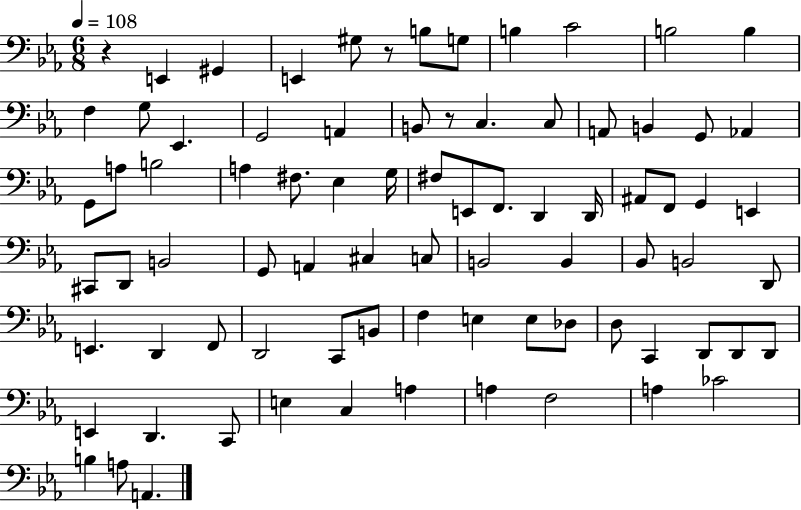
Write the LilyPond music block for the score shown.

{
  \clef bass
  \numericTimeSignature
  \time 6/8
  \key ees \major
  \tempo 4 = 108
  r4 e,4 gis,4 | e,4 gis8 r8 b8 g8 | b4 c'2 | b2 b4 | \break f4 g8 ees,4. | g,2 a,4 | b,8 r8 c4. c8 | a,8 b,4 g,8 aes,4 | \break g,8 a8 b2 | a4 fis8. ees4 g16 | fis8 e,8 f,8. d,4 d,16 | ais,8 f,8 g,4 e,4 | \break cis,8 d,8 b,2 | g,8 a,4 cis4 c8 | b,2 b,4 | bes,8 b,2 d,8 | \break e,4. d,4 f,8 | d,2 c,8 b,8 | f4 e4 e8 des8 | d8 c,4 d,8 d,8 d,8 | \break e,4 d,4. c,8 | e4 c4 a4 | a4 f2 | a4 ces'2 | \break b4 a8 a,4. | \bar "|."
}